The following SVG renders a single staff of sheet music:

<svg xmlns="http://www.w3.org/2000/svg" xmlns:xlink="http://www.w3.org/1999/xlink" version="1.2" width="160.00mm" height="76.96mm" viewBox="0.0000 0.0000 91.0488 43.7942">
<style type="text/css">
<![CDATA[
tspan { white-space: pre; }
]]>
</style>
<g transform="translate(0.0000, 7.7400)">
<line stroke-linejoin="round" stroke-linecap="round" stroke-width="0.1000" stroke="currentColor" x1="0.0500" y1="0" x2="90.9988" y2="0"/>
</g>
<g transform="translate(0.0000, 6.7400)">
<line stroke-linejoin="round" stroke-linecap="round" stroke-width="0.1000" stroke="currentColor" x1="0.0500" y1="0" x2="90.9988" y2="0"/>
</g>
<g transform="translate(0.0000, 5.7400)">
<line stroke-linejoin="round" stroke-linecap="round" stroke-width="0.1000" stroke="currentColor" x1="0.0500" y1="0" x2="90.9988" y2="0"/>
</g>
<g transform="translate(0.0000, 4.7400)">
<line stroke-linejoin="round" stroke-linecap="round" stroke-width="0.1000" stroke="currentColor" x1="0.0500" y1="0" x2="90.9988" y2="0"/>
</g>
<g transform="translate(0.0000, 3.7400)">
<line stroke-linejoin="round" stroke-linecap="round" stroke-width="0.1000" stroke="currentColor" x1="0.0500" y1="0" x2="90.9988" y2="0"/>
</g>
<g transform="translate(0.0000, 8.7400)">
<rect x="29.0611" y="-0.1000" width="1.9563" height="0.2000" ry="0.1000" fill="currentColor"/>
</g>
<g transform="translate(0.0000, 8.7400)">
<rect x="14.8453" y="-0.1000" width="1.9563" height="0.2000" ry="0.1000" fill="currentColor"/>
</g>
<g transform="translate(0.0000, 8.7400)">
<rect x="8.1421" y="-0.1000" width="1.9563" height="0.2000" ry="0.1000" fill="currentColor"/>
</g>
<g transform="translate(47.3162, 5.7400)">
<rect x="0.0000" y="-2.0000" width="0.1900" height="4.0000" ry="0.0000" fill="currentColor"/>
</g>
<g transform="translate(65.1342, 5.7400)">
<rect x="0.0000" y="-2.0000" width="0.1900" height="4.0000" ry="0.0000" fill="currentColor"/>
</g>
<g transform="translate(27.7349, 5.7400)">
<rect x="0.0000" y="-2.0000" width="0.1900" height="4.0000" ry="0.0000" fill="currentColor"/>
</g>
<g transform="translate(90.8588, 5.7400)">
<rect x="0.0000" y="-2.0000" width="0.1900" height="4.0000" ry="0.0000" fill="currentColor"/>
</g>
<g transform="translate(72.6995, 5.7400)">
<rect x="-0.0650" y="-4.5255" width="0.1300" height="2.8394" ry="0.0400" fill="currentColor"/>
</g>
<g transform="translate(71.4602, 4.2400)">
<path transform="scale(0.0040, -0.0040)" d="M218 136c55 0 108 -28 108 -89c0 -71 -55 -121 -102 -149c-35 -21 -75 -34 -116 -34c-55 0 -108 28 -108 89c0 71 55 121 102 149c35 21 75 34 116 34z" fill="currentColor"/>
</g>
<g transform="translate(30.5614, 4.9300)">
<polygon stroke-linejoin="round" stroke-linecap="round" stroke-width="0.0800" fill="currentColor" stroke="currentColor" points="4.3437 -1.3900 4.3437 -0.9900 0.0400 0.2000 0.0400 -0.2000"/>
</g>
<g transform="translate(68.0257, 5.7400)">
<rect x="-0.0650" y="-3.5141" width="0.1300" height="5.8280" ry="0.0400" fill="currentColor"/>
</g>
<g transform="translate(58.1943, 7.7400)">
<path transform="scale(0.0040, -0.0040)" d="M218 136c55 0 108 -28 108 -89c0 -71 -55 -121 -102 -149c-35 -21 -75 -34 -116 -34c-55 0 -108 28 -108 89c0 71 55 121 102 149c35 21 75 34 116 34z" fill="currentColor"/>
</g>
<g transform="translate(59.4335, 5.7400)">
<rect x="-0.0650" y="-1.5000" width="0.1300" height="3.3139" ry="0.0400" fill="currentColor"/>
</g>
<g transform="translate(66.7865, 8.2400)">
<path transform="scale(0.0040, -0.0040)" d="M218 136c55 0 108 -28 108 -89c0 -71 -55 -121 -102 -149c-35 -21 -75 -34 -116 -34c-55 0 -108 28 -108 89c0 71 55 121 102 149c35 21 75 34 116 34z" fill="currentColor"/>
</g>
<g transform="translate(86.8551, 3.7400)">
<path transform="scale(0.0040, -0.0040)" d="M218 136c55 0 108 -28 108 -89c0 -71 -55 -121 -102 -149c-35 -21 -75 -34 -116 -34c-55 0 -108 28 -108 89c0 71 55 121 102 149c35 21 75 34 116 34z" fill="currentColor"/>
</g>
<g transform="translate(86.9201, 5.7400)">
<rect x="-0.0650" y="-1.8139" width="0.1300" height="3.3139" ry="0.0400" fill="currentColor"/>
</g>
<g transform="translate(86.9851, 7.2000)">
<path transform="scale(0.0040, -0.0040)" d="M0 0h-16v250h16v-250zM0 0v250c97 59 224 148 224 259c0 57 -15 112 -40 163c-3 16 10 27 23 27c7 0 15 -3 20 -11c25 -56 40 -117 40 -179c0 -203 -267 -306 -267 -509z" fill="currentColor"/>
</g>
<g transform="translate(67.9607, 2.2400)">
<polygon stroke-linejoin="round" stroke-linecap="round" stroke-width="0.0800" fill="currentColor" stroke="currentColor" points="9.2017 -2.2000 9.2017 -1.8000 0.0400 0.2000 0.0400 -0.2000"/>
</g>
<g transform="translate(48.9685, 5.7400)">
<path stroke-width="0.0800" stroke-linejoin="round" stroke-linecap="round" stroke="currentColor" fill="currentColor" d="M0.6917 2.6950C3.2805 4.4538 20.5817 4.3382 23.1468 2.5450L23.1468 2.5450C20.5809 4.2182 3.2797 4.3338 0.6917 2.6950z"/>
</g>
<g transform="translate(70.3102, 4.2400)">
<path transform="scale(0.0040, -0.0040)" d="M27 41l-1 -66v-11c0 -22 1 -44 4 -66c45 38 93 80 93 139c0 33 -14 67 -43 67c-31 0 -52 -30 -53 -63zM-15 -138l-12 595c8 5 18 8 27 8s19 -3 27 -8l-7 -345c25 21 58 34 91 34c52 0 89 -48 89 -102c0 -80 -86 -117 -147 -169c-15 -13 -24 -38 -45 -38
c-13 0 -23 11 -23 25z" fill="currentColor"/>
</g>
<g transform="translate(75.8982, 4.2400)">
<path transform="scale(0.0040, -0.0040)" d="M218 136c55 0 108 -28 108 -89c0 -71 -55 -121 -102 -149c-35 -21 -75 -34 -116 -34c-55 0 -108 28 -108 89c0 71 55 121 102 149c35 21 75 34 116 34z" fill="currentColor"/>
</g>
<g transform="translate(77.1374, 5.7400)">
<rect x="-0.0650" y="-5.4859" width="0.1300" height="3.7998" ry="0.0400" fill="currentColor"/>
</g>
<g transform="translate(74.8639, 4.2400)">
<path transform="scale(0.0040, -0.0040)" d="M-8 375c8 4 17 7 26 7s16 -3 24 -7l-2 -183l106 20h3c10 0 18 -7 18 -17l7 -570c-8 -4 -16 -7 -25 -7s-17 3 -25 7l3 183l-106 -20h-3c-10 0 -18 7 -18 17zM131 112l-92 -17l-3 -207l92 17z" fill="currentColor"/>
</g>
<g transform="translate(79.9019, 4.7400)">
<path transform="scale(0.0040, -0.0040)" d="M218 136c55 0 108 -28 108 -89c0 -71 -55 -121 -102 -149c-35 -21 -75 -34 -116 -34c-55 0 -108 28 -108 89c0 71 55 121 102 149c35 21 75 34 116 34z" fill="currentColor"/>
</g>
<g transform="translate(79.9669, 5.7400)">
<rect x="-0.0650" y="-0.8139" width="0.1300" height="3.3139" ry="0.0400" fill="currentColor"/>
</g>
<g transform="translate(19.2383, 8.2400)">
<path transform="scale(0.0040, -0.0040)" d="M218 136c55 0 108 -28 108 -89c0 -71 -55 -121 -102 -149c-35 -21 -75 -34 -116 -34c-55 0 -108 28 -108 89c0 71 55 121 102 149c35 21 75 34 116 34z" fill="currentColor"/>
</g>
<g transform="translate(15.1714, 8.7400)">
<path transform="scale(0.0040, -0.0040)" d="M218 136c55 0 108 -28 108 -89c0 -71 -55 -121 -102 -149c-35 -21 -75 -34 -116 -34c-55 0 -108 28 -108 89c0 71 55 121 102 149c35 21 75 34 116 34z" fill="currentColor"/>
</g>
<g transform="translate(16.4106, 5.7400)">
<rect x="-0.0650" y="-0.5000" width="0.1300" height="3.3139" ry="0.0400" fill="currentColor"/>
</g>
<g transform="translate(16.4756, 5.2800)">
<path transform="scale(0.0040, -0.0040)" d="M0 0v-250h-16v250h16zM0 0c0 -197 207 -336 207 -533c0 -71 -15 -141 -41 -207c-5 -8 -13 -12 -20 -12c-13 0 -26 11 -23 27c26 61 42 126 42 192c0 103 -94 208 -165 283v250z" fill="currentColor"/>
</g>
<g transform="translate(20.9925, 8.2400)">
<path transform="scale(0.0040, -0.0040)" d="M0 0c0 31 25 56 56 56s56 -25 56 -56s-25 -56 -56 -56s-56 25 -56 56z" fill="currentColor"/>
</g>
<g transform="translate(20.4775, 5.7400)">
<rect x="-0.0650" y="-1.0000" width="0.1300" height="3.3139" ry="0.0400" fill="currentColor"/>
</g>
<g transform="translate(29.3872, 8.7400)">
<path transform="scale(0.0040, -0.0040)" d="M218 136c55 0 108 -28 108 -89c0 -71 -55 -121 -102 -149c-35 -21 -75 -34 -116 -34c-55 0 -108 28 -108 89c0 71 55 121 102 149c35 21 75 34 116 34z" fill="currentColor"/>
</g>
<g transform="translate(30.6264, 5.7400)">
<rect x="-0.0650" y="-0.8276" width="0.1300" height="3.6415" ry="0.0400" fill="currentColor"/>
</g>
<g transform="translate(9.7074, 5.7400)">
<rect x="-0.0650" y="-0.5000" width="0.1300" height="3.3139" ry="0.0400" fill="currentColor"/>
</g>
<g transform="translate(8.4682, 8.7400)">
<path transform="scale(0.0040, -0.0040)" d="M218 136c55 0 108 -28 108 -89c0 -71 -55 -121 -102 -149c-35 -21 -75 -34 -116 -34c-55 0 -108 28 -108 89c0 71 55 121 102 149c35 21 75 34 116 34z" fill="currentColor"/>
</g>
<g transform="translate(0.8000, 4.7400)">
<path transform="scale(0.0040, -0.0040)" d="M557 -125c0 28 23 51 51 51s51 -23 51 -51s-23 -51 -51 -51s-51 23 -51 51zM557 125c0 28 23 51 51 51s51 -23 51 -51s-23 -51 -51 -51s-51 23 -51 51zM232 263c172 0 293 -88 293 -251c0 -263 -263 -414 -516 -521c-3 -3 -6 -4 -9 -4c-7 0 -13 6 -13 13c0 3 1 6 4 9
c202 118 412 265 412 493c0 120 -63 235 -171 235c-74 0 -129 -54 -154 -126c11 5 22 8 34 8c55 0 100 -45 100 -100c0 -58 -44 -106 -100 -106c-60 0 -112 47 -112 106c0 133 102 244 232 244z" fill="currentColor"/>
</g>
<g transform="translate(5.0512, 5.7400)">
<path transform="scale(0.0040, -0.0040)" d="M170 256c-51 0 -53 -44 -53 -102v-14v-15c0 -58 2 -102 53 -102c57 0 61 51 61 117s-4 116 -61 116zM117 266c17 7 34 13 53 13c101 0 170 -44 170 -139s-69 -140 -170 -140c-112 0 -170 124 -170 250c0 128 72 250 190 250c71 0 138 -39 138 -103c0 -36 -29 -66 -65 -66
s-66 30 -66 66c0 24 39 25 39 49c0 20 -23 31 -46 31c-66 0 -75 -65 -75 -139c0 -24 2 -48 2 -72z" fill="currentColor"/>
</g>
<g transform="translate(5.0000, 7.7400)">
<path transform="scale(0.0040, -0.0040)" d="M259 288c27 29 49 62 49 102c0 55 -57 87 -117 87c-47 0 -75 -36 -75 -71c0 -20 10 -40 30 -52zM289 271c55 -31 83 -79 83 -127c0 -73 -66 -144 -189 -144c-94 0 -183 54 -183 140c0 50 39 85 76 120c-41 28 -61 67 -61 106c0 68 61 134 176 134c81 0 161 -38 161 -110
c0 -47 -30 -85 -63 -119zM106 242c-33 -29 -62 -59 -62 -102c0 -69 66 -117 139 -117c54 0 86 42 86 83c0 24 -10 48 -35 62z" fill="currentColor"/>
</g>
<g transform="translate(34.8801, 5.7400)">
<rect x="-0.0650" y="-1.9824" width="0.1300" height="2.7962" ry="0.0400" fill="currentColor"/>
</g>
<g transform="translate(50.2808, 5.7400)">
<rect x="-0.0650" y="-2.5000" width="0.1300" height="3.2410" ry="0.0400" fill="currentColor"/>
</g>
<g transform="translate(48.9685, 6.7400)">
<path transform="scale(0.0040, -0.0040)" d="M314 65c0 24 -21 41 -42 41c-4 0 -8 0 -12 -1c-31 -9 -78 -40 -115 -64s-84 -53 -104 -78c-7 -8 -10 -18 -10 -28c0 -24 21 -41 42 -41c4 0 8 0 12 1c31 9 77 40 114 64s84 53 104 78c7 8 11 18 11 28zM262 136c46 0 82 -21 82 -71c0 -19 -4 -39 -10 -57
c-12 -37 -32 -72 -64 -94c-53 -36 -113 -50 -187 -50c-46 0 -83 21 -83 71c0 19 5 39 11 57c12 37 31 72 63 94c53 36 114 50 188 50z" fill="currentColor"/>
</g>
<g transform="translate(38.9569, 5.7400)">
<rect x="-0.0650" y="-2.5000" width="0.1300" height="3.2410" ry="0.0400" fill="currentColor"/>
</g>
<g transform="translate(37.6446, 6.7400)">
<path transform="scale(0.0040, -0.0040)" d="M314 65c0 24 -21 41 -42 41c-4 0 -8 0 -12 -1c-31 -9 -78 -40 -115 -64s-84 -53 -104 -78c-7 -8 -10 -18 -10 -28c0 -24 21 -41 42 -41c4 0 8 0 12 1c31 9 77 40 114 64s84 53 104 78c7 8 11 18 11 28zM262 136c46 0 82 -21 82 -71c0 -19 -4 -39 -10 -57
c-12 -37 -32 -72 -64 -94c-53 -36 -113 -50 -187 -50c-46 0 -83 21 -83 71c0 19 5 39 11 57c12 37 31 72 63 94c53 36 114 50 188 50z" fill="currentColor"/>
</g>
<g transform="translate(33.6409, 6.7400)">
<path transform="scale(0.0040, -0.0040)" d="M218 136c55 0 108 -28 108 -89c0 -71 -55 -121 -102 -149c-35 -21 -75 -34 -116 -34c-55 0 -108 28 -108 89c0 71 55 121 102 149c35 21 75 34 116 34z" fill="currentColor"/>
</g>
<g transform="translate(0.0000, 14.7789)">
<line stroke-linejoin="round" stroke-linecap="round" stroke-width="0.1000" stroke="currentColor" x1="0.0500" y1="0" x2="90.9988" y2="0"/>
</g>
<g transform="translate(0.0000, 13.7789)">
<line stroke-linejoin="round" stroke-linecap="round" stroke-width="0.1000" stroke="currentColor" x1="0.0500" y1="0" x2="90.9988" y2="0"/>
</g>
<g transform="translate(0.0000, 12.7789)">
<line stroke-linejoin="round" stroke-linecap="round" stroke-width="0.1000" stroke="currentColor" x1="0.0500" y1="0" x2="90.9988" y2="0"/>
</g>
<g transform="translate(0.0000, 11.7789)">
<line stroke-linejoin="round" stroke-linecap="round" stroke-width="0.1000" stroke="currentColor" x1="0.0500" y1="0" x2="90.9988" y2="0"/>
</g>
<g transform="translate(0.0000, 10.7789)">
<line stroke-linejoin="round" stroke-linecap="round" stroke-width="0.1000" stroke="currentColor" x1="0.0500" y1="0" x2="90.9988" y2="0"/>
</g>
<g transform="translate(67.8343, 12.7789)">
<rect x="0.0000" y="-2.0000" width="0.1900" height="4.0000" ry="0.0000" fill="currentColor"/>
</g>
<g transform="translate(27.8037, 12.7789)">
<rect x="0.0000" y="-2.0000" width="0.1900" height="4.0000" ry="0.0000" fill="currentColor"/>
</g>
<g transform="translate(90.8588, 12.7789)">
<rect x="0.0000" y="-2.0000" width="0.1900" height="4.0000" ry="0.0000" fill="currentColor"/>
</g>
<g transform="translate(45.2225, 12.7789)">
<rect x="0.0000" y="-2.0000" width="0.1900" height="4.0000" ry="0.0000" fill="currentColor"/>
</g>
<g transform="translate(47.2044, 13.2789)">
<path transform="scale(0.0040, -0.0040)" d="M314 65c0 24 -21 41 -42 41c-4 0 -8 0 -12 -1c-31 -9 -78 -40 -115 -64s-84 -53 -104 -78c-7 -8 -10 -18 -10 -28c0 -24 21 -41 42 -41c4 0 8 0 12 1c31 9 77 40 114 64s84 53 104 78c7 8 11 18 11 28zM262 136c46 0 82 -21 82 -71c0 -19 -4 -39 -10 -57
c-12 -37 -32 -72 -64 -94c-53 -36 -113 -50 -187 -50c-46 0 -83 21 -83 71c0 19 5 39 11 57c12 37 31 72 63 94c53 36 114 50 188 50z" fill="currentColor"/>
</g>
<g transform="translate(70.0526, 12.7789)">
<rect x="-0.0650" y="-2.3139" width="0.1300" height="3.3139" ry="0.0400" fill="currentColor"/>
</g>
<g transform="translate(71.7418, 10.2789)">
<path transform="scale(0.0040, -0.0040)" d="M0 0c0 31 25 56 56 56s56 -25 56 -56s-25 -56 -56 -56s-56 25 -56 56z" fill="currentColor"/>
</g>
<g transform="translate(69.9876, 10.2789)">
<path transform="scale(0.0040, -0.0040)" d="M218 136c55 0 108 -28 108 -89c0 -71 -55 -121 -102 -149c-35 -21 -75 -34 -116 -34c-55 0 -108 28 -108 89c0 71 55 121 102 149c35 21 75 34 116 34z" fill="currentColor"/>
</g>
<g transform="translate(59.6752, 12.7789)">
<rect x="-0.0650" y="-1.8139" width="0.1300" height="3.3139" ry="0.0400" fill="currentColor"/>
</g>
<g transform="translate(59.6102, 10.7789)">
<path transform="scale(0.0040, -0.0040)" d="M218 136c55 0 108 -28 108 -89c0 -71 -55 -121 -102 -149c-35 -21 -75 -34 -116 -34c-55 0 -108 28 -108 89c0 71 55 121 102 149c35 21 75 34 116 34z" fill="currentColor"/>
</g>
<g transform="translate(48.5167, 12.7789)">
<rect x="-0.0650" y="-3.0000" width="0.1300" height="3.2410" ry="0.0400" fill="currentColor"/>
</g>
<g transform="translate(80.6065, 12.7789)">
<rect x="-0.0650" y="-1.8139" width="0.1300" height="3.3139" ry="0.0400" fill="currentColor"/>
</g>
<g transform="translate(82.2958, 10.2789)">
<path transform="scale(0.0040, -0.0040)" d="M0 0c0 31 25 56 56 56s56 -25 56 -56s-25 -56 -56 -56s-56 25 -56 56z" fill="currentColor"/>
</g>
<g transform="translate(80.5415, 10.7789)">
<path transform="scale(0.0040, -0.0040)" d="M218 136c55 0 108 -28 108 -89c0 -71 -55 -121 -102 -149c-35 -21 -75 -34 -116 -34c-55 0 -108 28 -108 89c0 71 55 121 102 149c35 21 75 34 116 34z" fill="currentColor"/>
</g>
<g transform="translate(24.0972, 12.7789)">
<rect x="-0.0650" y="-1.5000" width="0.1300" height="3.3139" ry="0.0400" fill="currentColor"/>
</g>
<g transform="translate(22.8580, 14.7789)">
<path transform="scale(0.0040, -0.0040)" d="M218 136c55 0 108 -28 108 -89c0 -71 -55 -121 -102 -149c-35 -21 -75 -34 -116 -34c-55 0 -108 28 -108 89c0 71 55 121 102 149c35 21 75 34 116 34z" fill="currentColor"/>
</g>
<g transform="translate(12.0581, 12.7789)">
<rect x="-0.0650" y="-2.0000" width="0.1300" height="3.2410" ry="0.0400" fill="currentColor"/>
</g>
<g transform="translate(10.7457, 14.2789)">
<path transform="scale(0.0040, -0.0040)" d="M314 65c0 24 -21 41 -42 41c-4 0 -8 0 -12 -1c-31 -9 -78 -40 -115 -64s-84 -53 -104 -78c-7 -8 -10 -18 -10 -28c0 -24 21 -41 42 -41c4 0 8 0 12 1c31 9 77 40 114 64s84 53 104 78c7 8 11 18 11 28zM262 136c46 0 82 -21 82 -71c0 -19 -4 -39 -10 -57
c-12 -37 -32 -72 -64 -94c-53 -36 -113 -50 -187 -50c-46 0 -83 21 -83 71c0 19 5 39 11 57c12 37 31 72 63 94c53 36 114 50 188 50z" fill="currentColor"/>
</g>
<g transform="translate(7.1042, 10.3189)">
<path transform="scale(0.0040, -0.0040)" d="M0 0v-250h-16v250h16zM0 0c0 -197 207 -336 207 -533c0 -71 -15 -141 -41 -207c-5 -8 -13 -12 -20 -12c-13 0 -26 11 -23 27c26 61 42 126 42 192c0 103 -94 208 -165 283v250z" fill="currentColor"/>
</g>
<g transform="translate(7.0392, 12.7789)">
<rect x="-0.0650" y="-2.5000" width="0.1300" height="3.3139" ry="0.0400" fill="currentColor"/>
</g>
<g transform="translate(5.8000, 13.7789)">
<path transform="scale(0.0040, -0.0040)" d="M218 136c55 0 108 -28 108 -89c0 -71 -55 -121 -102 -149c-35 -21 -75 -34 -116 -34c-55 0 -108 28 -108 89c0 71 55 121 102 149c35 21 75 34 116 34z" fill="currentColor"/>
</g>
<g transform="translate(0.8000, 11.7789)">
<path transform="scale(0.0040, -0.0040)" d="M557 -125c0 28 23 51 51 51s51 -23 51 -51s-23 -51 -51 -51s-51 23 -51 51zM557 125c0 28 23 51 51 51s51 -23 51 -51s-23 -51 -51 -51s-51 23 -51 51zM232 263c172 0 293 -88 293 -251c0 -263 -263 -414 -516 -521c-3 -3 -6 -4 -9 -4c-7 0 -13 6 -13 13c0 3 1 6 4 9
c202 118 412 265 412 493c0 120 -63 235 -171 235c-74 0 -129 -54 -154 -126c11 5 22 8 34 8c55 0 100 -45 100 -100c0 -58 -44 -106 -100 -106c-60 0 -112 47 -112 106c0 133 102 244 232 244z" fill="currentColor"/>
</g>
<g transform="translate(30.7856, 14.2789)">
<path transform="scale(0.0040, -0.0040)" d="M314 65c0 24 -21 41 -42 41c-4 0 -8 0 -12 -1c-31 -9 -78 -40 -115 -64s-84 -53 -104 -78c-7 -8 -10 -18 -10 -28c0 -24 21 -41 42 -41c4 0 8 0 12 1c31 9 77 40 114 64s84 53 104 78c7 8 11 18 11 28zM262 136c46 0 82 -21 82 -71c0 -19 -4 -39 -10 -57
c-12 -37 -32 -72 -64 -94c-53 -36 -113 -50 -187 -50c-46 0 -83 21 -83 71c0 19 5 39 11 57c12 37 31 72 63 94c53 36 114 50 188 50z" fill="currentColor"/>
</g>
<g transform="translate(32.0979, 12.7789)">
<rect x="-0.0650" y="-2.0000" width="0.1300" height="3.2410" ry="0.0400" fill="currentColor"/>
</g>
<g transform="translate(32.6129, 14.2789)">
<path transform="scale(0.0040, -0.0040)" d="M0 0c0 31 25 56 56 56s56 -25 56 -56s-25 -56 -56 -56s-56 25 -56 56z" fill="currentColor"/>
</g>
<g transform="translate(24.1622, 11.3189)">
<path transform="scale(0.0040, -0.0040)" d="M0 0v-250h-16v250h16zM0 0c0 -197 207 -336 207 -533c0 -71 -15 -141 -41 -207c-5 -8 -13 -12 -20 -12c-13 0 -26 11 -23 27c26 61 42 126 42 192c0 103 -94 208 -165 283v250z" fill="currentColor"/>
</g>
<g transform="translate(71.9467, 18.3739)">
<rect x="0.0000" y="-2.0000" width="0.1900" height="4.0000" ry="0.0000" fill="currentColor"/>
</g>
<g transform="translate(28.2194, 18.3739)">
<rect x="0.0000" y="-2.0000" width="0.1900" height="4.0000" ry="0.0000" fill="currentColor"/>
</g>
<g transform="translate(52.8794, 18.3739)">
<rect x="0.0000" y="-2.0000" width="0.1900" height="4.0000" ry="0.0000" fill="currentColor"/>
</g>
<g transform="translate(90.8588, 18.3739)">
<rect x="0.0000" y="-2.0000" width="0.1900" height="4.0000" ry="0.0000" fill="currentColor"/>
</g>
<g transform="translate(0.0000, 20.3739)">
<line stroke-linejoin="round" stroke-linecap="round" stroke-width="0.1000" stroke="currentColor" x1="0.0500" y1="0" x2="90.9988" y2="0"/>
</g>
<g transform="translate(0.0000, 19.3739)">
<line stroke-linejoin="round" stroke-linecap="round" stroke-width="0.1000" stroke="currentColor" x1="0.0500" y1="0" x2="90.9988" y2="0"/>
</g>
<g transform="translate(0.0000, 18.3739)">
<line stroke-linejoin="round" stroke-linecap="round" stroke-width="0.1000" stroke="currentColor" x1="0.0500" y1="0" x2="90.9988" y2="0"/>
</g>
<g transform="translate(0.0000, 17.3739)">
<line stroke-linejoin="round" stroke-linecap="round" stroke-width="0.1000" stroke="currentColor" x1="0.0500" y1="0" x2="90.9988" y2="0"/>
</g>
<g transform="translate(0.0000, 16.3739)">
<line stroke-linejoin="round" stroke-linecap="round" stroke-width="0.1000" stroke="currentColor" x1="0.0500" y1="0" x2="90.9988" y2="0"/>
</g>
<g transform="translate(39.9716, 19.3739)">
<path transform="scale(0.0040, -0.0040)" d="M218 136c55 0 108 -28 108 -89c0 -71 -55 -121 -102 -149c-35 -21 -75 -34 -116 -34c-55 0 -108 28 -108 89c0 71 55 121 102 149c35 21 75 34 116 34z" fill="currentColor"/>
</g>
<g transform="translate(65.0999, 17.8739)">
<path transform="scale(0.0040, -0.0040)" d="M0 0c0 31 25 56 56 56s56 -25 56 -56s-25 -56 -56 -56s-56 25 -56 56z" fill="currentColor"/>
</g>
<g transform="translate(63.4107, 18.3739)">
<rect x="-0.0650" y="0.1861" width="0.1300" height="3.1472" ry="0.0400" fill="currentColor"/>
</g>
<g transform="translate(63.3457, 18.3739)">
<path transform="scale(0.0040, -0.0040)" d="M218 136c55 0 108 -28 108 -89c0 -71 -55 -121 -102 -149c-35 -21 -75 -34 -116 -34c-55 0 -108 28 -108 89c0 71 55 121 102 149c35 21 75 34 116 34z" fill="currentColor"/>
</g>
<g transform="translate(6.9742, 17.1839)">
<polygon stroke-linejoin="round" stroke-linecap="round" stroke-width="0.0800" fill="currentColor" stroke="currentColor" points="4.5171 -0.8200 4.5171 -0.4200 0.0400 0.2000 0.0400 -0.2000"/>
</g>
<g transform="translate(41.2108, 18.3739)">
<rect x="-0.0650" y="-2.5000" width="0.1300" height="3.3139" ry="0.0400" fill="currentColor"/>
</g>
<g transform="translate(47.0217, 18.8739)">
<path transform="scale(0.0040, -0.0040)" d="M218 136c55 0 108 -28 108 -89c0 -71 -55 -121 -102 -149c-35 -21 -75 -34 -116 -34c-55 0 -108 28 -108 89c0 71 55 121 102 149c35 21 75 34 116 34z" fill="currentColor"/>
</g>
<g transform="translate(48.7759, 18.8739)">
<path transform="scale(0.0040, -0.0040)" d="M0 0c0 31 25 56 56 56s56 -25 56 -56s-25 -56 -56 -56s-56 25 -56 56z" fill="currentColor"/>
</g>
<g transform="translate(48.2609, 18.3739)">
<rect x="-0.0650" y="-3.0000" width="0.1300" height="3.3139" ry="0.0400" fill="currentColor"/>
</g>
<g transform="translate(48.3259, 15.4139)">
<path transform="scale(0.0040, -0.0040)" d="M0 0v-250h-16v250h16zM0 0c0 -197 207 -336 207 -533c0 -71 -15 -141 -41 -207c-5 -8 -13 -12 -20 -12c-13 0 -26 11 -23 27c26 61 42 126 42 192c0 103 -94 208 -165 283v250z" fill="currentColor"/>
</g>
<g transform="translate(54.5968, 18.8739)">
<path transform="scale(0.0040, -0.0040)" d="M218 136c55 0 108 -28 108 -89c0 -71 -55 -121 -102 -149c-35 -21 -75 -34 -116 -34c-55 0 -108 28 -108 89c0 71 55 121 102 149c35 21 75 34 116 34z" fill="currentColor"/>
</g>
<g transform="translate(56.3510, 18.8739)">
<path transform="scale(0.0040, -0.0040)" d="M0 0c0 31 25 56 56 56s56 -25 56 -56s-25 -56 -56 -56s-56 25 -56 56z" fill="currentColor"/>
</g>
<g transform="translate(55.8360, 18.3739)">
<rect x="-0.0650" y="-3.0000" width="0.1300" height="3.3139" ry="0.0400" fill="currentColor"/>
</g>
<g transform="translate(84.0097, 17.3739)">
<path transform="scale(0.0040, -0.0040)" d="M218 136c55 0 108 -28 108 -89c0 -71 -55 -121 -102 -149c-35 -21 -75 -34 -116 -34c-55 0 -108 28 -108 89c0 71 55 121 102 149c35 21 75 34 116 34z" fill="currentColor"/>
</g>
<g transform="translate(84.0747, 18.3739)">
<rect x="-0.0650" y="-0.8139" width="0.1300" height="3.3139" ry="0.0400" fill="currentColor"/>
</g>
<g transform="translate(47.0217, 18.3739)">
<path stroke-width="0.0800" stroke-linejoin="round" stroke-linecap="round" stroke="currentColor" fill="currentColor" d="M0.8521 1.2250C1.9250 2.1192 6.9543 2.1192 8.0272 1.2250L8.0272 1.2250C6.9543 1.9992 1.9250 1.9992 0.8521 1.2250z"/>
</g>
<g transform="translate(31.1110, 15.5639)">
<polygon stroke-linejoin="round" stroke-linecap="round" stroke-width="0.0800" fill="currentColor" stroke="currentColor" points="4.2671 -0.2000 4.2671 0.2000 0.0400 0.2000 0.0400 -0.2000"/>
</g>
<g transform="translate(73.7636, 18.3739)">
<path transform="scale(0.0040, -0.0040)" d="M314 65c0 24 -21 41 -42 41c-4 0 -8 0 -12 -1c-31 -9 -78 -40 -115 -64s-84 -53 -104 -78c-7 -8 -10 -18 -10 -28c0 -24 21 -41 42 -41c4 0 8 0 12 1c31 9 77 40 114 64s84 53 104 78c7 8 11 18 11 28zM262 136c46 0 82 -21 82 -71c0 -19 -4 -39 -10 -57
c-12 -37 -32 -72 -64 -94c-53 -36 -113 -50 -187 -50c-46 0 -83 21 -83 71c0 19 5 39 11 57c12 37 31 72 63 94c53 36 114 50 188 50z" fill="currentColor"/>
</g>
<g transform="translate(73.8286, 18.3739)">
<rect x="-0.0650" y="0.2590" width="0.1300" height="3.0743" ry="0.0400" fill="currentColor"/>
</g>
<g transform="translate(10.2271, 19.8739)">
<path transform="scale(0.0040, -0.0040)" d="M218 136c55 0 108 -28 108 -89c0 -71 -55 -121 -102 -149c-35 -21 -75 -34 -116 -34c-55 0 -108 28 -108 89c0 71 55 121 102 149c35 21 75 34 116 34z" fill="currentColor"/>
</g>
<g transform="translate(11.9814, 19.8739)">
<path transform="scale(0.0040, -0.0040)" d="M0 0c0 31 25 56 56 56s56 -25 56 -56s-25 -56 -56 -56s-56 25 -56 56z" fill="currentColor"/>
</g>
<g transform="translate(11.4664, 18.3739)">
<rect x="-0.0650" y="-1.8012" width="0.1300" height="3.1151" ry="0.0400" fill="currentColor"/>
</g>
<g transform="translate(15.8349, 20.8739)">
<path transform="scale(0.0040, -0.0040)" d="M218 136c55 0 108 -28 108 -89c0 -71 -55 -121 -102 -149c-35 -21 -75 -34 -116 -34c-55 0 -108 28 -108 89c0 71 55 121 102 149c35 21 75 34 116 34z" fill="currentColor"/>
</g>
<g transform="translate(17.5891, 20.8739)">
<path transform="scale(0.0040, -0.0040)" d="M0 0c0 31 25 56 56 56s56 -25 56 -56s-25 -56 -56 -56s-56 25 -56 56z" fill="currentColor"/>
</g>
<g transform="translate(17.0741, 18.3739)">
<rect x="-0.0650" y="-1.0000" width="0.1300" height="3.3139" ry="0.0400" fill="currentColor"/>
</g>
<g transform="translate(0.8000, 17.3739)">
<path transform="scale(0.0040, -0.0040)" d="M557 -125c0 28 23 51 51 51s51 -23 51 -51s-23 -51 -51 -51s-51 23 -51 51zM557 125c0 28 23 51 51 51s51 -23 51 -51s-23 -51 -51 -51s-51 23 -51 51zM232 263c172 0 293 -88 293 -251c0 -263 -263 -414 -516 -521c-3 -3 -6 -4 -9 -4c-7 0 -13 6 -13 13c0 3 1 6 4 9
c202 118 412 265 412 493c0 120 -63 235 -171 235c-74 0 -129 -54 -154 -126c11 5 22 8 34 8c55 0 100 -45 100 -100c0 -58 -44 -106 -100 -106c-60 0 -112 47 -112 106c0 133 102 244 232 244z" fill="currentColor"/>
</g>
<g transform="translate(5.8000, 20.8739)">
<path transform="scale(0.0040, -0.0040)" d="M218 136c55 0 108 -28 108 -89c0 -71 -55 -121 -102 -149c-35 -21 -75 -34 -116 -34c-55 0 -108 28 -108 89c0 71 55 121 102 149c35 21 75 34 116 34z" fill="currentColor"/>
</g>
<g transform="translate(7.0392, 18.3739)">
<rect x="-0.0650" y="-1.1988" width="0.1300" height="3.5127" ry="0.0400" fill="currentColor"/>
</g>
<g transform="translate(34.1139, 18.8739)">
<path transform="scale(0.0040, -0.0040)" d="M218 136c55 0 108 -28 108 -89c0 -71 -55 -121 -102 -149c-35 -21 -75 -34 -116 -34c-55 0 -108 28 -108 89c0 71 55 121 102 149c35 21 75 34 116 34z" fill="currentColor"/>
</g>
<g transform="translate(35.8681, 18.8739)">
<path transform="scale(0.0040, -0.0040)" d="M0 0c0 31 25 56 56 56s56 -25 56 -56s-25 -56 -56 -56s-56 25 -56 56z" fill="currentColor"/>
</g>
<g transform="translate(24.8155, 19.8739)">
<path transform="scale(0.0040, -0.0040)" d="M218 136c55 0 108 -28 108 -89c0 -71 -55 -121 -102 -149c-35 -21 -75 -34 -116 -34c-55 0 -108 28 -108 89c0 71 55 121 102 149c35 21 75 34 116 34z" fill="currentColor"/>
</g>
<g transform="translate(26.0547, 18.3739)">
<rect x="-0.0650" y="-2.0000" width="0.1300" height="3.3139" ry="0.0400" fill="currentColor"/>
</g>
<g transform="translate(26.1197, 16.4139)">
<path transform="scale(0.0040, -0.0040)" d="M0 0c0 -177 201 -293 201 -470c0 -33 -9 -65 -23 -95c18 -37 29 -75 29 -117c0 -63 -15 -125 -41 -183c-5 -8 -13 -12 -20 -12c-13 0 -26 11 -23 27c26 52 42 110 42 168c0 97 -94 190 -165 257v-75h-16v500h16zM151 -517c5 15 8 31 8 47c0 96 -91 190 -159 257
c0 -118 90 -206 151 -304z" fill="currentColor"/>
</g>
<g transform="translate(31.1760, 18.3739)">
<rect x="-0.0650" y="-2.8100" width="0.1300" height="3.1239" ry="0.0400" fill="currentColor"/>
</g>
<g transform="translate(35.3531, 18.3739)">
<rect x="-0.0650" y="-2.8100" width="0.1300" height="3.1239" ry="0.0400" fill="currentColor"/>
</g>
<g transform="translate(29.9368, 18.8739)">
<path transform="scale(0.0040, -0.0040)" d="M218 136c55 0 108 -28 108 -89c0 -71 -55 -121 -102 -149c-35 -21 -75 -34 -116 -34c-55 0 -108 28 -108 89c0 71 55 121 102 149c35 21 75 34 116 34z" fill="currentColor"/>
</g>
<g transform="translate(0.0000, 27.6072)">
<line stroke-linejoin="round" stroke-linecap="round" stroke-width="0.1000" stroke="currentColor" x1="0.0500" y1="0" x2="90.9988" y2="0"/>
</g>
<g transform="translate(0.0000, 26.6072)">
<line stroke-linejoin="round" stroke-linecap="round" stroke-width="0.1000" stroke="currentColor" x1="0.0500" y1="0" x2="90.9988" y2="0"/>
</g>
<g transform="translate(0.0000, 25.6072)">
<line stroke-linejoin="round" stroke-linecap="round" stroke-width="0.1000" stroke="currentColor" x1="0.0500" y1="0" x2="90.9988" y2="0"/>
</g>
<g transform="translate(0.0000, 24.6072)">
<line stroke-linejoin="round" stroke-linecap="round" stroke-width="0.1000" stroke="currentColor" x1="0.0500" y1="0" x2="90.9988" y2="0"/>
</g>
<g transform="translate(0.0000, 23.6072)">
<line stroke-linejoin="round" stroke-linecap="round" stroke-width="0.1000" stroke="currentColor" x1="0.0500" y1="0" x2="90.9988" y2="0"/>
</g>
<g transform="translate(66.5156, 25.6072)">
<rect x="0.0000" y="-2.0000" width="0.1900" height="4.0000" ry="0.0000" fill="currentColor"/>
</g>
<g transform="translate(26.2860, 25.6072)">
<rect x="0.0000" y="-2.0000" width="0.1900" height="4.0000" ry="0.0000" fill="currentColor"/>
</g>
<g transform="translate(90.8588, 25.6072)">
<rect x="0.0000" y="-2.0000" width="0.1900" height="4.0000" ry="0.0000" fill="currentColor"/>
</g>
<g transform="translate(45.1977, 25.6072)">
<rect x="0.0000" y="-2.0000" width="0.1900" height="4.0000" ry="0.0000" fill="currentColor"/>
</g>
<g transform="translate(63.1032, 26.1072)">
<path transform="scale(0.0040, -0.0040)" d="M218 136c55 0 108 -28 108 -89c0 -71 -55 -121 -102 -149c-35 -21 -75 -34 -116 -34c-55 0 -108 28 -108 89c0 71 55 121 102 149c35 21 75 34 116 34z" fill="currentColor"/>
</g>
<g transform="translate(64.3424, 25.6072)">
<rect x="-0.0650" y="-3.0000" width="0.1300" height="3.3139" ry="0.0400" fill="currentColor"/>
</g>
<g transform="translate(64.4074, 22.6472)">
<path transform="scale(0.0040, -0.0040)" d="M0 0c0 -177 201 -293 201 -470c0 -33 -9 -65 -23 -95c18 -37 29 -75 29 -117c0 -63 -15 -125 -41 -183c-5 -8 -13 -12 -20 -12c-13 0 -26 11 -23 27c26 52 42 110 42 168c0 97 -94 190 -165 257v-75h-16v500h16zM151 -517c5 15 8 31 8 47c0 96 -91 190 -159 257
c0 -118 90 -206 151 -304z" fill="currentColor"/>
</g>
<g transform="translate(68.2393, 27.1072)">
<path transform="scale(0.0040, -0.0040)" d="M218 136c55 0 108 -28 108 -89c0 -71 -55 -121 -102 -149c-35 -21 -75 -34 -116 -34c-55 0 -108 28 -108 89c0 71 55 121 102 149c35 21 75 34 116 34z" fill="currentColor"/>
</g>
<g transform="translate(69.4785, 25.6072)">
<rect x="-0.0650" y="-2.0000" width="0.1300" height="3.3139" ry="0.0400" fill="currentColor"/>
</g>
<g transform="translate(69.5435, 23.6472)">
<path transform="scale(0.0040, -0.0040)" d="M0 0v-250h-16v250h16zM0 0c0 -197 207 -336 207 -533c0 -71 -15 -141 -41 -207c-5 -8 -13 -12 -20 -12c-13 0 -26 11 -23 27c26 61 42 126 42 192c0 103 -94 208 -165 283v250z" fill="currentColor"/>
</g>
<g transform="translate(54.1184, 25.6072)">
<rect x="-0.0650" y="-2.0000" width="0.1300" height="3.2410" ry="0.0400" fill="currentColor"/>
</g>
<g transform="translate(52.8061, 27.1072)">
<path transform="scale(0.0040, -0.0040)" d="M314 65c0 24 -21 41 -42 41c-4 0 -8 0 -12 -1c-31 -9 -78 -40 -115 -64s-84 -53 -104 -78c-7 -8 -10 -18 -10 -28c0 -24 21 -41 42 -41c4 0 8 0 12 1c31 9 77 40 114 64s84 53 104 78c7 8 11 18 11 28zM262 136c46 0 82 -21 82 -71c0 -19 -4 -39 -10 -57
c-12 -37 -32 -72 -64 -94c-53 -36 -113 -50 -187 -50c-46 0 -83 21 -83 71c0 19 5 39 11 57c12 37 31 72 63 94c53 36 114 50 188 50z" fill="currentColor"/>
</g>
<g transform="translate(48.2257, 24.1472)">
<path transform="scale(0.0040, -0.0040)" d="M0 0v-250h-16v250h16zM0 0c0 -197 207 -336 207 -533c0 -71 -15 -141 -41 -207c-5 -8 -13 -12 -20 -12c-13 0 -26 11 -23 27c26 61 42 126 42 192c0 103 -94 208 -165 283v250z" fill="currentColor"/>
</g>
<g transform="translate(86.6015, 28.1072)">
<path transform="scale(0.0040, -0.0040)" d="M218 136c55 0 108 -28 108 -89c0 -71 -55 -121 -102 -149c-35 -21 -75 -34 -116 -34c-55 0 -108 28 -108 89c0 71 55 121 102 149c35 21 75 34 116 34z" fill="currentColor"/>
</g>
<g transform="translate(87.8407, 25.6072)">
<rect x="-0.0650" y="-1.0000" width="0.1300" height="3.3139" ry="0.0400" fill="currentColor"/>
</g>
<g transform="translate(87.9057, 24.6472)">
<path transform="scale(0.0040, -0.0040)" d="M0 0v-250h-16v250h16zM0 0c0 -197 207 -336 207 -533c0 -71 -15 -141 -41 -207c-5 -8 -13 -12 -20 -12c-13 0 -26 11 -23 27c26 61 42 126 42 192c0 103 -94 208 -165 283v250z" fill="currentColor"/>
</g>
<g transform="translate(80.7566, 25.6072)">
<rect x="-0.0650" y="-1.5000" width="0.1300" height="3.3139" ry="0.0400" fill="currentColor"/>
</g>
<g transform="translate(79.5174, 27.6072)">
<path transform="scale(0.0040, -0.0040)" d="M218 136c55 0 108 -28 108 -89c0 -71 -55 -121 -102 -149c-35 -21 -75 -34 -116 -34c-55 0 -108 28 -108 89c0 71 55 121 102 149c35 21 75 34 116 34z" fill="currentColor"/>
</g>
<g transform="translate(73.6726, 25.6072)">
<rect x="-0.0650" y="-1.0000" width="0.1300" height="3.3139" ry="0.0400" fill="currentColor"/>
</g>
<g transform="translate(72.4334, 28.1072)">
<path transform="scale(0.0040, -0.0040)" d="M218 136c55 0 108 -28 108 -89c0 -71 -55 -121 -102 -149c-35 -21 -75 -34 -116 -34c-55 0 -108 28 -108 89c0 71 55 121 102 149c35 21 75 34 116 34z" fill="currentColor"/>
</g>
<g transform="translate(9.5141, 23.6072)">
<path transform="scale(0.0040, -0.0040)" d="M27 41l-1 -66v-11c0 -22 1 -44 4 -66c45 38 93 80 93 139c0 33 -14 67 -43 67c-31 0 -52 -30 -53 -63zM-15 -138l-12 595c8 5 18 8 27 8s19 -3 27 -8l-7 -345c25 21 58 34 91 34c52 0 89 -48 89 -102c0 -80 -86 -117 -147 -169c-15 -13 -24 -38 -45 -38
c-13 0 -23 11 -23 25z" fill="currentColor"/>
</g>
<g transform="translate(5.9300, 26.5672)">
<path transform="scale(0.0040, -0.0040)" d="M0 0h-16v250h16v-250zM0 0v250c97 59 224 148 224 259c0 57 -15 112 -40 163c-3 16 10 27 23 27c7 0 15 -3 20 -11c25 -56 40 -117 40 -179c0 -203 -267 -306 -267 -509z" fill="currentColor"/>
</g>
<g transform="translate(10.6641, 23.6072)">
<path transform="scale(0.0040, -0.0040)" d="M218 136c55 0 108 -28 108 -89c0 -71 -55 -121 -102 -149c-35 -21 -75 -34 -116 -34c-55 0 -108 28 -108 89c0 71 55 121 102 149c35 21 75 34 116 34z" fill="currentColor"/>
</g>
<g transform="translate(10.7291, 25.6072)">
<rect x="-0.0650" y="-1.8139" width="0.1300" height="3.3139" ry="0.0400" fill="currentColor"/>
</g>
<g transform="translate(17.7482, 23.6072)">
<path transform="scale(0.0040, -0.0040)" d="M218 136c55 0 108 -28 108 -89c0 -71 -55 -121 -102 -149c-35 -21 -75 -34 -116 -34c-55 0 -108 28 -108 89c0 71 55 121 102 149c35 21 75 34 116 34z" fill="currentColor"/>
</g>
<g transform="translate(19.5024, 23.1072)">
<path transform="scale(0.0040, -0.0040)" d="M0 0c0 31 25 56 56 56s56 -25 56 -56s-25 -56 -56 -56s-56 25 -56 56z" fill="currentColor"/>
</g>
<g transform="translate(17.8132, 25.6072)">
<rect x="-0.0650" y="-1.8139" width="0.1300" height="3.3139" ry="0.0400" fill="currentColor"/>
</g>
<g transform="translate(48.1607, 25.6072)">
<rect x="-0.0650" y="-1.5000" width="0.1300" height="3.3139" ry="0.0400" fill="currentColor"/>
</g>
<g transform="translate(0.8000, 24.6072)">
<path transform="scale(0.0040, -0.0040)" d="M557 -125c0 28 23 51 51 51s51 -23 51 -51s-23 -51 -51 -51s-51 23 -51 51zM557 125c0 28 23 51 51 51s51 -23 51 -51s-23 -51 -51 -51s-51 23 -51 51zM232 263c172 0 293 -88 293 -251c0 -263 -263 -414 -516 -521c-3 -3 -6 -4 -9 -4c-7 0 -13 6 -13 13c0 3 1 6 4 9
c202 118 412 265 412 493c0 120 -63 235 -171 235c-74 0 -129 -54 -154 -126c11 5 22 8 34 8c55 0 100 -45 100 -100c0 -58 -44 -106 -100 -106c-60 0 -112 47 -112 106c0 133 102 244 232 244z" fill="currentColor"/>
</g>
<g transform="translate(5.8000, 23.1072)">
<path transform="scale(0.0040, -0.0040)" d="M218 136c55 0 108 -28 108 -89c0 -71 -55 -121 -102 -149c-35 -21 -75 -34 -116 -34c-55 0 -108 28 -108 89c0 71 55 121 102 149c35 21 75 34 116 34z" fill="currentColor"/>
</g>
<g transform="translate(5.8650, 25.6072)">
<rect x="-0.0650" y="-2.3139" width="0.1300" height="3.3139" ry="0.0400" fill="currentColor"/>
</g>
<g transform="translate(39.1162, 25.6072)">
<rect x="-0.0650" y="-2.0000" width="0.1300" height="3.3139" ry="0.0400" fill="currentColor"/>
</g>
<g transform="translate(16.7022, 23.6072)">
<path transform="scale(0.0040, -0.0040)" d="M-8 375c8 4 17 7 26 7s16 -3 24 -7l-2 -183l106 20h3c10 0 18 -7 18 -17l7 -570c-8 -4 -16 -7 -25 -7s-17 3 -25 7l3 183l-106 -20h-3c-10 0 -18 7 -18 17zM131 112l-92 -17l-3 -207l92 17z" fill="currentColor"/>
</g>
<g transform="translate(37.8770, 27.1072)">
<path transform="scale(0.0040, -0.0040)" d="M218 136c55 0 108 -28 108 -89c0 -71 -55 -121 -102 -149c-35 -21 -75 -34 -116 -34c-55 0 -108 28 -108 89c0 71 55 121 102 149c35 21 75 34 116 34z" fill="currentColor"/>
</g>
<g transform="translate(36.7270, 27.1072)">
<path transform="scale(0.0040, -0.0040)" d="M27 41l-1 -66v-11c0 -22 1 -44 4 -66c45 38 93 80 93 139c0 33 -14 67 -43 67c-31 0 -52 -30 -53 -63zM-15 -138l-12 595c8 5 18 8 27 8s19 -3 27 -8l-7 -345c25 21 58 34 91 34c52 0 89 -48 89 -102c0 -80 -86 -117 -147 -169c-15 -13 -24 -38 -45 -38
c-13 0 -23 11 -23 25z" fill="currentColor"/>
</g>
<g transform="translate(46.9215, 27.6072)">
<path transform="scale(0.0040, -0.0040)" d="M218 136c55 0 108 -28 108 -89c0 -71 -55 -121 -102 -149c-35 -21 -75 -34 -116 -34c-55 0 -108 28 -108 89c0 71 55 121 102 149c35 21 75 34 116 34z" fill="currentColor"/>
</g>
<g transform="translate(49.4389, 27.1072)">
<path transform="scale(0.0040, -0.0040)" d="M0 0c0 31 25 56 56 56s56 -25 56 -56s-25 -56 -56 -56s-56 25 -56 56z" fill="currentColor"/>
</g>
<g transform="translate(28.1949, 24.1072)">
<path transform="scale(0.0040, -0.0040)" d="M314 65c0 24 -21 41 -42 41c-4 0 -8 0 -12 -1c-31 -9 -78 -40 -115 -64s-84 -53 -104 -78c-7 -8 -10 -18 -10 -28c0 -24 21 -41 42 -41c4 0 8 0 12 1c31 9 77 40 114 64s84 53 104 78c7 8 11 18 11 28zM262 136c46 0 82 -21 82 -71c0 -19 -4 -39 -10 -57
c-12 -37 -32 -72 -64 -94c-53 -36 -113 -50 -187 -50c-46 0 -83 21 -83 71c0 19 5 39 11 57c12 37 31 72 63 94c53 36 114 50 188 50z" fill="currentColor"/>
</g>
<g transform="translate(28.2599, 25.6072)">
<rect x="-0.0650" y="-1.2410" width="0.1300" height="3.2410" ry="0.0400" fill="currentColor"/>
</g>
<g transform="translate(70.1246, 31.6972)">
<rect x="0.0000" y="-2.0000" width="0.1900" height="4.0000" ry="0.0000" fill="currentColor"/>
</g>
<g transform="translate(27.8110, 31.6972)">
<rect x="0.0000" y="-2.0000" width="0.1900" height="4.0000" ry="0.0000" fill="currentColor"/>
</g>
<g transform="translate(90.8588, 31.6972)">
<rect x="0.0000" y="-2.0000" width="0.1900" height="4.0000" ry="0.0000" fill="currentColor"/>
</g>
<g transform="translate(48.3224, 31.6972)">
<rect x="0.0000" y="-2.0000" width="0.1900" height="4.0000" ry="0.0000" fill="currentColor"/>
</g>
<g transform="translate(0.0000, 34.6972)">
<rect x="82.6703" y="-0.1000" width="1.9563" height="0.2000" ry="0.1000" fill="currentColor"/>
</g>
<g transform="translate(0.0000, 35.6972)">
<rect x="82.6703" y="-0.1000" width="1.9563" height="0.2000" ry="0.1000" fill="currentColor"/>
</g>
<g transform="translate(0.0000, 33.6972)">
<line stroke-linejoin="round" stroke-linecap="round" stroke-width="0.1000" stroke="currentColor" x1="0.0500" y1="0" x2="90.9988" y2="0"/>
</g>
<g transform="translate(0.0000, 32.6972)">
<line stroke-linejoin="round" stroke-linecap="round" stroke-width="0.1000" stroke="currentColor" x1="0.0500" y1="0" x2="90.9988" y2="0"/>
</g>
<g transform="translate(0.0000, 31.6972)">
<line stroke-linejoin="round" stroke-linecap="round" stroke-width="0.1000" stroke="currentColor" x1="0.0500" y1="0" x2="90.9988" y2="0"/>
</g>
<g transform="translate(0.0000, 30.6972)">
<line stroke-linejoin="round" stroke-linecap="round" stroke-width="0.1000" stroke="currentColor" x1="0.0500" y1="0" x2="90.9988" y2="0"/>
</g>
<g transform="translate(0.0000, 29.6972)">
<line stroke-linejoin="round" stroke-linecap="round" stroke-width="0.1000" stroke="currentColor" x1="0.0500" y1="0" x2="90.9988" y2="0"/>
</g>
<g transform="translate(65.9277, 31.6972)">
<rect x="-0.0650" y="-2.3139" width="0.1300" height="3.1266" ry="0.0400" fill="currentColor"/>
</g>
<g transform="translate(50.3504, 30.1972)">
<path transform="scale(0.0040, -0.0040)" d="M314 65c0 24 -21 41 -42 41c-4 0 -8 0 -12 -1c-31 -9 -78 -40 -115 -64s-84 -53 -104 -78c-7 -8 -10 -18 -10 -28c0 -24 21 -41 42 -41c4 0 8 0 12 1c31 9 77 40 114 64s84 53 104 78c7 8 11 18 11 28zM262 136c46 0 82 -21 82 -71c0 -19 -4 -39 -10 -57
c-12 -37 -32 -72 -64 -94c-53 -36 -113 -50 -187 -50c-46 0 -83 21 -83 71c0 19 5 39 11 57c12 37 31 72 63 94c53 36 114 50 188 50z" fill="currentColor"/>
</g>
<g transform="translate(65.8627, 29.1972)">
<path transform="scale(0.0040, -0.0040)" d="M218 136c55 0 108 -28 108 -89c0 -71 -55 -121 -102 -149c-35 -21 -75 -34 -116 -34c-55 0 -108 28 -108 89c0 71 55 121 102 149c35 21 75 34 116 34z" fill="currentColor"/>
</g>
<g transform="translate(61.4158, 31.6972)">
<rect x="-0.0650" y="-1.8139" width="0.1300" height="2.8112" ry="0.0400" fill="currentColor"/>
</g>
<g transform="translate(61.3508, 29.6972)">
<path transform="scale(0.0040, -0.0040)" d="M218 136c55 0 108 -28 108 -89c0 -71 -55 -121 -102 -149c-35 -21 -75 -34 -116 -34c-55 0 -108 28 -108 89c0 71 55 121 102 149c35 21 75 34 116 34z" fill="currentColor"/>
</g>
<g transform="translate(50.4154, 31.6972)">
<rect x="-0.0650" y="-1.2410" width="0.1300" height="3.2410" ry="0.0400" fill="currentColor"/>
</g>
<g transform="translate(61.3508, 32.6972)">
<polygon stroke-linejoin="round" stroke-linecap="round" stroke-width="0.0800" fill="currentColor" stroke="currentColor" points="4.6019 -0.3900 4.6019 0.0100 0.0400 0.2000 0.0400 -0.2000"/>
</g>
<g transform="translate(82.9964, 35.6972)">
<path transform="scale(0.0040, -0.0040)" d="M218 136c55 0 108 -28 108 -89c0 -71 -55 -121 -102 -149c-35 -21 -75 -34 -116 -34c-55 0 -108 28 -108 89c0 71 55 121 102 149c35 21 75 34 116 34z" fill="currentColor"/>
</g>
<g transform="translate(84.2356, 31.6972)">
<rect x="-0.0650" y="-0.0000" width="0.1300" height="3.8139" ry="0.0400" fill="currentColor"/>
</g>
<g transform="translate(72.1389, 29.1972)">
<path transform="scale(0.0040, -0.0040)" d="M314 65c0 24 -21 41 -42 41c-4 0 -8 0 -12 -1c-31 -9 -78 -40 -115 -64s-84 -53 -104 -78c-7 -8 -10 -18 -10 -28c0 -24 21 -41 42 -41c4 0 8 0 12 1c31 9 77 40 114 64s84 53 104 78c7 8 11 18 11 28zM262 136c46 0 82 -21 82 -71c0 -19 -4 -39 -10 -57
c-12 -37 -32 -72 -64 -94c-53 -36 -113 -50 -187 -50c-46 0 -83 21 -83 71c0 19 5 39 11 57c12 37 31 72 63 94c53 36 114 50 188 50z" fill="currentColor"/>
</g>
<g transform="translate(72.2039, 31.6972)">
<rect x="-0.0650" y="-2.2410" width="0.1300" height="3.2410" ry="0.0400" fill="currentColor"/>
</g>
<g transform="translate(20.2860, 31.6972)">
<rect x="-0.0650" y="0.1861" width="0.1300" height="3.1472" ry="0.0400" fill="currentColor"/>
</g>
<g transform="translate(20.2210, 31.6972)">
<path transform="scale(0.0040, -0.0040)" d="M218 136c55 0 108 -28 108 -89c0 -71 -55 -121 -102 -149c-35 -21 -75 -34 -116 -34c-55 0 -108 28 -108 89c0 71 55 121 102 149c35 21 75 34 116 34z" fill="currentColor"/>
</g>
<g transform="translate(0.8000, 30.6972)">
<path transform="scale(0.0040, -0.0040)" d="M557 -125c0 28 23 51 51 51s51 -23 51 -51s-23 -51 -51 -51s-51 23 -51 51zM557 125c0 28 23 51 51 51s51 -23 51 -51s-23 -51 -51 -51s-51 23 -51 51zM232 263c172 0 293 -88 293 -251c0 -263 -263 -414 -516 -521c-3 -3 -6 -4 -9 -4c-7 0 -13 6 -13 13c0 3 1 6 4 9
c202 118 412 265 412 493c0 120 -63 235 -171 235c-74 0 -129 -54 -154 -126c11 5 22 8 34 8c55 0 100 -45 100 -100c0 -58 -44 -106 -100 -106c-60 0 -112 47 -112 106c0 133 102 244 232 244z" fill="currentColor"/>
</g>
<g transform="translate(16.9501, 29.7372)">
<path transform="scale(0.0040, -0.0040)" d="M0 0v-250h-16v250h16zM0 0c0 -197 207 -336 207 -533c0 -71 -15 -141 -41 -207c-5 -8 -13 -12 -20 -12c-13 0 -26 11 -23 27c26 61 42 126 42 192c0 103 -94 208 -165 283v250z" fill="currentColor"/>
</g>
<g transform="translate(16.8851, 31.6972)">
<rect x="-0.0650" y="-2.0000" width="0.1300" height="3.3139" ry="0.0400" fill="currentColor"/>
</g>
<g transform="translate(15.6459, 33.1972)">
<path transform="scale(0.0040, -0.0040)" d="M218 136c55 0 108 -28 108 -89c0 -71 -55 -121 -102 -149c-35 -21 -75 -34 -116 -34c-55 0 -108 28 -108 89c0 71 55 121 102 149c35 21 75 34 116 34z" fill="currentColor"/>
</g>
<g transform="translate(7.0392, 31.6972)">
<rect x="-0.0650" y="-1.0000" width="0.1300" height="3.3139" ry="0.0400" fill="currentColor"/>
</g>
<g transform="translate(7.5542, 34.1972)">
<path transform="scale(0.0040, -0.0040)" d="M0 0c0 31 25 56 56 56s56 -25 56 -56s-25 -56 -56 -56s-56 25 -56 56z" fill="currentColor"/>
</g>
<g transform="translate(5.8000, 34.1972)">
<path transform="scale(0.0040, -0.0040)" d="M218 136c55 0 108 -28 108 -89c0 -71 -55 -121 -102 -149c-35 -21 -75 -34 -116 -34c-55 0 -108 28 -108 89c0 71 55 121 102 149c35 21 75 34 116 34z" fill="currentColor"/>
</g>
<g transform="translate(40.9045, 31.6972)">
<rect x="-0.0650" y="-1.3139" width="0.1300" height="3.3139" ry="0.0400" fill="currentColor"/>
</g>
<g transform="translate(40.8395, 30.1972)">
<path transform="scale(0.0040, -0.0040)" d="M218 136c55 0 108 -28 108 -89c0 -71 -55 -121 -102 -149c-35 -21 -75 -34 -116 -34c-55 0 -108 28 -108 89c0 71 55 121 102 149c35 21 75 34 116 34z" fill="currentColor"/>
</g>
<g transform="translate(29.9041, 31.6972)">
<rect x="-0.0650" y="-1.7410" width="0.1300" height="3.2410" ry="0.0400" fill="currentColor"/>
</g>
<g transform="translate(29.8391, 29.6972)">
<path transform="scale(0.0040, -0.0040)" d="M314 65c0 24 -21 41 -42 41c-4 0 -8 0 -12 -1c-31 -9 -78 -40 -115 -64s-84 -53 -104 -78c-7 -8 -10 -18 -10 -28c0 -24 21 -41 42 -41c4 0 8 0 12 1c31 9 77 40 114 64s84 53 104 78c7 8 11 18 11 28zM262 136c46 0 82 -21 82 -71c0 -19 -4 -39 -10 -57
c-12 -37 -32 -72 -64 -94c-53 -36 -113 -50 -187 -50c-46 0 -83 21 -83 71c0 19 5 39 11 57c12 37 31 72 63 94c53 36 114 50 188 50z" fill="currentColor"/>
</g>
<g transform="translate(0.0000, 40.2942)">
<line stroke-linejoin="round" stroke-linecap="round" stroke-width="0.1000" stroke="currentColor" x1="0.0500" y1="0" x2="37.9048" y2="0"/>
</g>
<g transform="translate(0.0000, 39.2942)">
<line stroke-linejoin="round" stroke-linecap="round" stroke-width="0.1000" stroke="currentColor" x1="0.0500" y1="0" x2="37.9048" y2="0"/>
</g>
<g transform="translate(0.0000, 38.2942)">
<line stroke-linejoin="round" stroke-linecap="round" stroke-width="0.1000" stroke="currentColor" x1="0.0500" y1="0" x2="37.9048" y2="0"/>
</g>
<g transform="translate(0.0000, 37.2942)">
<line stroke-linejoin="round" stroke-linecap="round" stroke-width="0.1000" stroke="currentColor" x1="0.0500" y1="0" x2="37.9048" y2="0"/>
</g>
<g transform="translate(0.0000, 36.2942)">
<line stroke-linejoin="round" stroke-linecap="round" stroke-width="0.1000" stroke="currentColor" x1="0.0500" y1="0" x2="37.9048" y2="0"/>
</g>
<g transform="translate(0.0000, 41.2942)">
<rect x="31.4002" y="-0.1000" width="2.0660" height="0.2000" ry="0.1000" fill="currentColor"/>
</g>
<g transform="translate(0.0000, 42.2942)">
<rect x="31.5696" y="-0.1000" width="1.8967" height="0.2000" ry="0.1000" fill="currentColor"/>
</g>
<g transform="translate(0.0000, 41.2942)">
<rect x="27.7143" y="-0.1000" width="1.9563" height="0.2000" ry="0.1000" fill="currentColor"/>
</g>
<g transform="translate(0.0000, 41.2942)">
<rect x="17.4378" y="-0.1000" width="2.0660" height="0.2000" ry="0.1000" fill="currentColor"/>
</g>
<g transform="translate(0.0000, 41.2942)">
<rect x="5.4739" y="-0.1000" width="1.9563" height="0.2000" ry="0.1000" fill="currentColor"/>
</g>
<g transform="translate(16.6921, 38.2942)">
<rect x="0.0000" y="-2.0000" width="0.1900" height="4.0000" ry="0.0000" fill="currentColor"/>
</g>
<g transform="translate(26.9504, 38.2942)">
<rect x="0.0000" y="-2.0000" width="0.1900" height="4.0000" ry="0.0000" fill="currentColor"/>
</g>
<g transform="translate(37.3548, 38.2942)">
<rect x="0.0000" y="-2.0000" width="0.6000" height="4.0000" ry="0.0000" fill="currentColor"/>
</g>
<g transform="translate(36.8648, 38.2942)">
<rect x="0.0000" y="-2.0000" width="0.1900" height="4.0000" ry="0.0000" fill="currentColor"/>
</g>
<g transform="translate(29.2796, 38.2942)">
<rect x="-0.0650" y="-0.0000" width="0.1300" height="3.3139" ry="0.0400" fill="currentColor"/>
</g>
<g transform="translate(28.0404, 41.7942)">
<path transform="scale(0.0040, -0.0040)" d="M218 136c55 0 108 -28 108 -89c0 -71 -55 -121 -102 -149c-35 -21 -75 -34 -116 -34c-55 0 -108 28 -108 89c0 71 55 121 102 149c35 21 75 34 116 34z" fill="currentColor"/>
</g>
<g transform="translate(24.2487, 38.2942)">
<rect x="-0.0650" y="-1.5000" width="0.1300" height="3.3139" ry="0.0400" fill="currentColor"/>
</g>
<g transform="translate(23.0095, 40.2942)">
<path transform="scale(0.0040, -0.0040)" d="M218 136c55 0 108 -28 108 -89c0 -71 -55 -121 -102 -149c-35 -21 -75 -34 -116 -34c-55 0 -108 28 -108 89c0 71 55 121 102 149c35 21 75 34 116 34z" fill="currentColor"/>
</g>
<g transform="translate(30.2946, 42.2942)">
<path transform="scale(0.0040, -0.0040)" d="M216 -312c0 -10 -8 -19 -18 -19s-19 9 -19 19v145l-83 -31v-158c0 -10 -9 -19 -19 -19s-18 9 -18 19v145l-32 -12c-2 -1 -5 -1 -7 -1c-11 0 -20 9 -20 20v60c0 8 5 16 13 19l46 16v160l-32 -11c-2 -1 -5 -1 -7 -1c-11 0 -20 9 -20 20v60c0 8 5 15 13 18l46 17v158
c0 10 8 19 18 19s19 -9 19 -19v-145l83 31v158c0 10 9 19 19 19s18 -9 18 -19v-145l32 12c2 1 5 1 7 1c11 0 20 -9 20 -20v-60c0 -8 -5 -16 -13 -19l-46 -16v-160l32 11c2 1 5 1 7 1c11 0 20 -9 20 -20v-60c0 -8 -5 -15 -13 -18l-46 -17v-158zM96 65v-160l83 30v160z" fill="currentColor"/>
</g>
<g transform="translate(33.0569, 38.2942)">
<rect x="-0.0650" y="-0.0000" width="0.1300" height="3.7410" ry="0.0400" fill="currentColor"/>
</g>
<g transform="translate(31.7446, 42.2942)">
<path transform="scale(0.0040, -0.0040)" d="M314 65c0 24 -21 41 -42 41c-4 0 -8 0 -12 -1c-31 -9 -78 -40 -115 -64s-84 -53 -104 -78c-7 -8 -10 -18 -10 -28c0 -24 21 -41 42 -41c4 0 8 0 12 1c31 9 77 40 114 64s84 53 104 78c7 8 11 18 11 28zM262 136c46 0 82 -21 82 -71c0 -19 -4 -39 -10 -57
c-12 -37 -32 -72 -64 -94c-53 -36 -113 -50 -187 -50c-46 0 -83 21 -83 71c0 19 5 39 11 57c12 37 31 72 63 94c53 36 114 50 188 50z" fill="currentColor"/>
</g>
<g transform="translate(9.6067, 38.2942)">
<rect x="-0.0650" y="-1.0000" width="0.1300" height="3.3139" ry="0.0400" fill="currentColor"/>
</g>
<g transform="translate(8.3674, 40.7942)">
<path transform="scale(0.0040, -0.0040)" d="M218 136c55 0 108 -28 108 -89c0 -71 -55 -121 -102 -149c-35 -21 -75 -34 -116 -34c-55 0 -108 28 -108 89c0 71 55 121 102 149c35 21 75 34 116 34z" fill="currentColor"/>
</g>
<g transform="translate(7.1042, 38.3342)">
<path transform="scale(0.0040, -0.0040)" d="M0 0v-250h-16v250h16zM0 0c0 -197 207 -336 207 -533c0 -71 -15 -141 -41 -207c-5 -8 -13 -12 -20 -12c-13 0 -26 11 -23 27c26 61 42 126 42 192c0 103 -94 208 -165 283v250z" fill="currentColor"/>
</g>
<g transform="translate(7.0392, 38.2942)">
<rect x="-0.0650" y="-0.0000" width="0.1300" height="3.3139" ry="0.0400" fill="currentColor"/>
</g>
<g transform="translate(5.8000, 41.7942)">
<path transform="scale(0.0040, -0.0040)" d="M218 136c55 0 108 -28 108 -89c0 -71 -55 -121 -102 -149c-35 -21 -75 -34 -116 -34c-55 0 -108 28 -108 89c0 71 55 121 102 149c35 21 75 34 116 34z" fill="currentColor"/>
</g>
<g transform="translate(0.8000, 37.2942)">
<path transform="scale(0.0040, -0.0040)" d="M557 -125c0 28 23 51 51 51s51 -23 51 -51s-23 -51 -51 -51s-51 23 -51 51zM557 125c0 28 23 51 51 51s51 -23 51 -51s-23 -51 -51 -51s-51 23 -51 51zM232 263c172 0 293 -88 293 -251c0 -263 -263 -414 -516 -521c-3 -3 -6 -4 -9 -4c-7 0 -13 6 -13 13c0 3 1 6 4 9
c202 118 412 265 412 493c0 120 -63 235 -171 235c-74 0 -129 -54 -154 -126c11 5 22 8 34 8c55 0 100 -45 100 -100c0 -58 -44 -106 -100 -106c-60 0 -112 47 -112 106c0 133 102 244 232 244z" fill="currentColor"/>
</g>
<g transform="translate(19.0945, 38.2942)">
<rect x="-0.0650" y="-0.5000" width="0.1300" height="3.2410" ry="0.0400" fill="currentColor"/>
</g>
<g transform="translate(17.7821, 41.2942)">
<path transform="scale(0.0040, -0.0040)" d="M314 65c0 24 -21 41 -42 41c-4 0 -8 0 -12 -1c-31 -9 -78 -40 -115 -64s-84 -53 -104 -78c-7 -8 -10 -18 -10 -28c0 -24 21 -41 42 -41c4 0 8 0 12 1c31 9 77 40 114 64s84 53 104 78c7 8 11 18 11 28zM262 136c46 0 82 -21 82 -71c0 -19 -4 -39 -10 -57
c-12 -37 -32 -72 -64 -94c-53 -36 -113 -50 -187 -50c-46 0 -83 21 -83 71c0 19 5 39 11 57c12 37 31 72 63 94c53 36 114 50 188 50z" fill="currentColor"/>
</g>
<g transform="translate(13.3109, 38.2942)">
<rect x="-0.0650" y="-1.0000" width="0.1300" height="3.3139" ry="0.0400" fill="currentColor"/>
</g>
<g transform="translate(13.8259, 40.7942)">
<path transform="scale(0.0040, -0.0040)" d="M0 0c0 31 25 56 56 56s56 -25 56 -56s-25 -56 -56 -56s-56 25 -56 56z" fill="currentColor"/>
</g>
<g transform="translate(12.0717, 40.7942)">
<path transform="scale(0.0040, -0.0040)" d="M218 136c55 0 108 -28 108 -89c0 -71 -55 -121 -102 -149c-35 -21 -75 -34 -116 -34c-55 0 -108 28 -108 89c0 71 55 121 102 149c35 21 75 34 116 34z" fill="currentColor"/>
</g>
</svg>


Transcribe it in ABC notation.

X:1
T:
M:6/8
L:1/8
K:C clef=bass
E,,2 E,, F,,3 | E,, B,, B,,4 | (B,,4 G,,2 | F,, _G,) =G, F,2 A, |
B,, A,,4 G,, | A,,6 | C,4 A,2 | B,3 A,3 |
F,, A,,3/2 F,,3 A,,/2 | C, C,3/2 B,,2 C,3/2- | C,3 D,3 | D,4 F,2 |
B, _A,2 =A,3 | G,4 _A,,2 | G,,3/2 A,,4 C,/2 | A,, F,,2 G,,2 F,, |
F,,3 A,, D,2 | A,4 G,2 | G,4 A, B, | B,4 C,,2 |
D,, F,,2 F,,3 | E,,4 G,,2 | D,,2 ^C,,4 |]